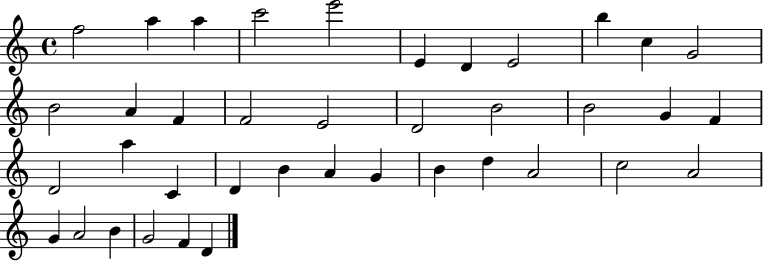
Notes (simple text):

F5/h A5/q A5/q C6/h E6/h E4/q D4/q E4/h B5/q C5/q G4/h B4/h A4/q F4/q F4/h E4/h D4/h B4/h B4/h G4/q F4/q D4/h A5/q C4/q D4/q B4/q A4/q G4/q B4/q D5/q A4/h C5/h A4/h G4/q A4/h B4/q G4/h F4/q D4/q